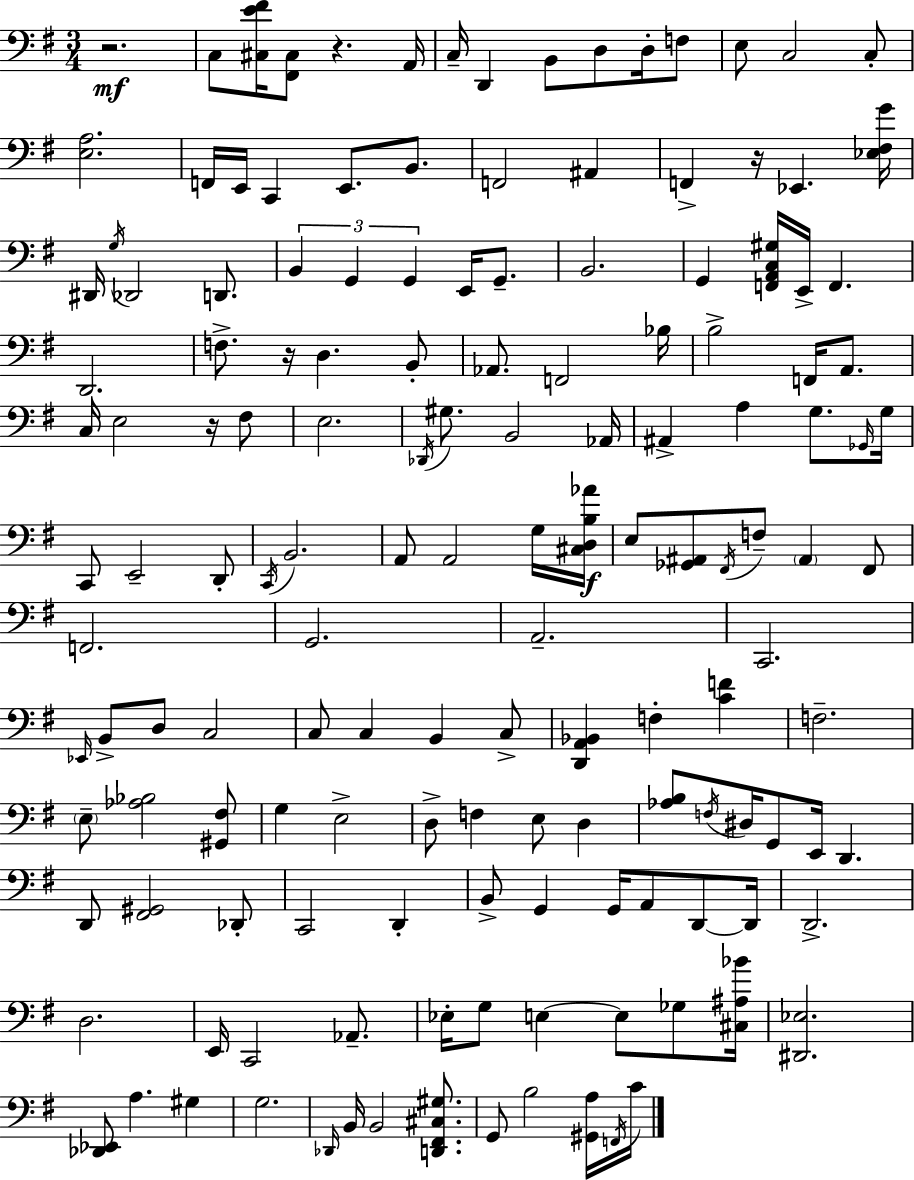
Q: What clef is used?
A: bass